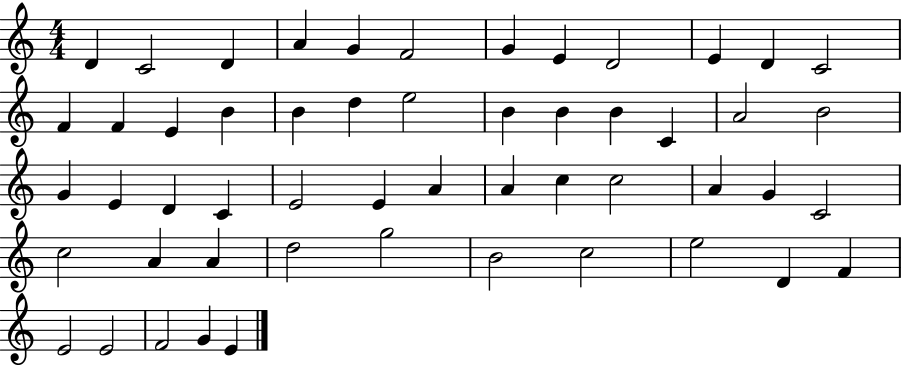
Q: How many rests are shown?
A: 0